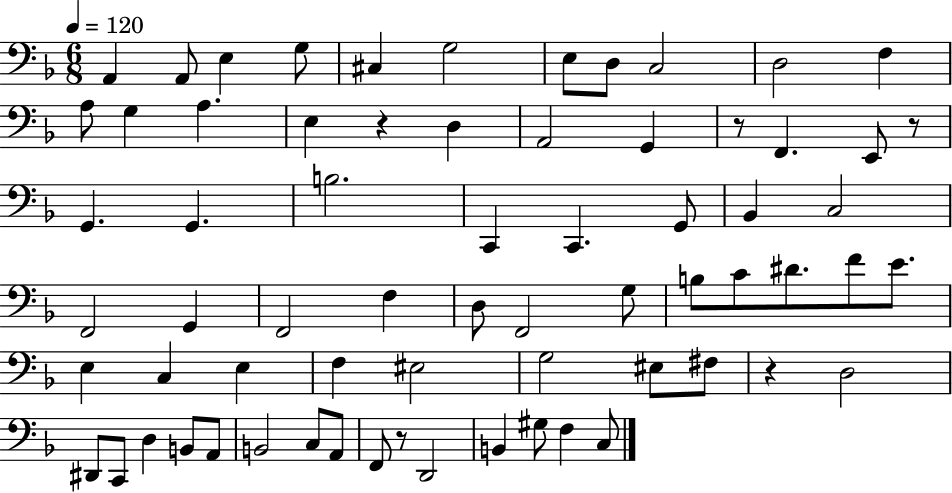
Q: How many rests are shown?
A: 5